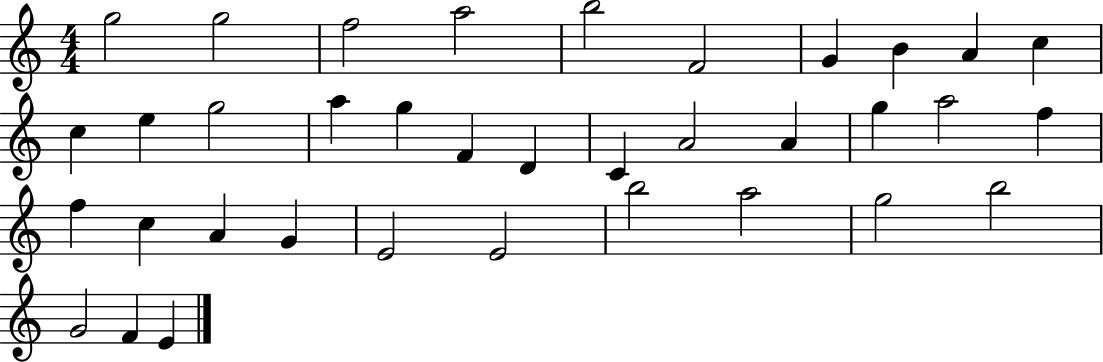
G5/h G5/h F5/h A5/h B5/h F4/h G4/q B4/q A4/q C5/q C5/q E5/q G5/h A5/q G5/q F4/q D4/q C4/q A4/h A4/q G5/q A5/h F5/q F5/q C5/q A4/q G4/q E4/h E4/h B5/h A5/h G5/h B5/h G4/h F4/q E4/q